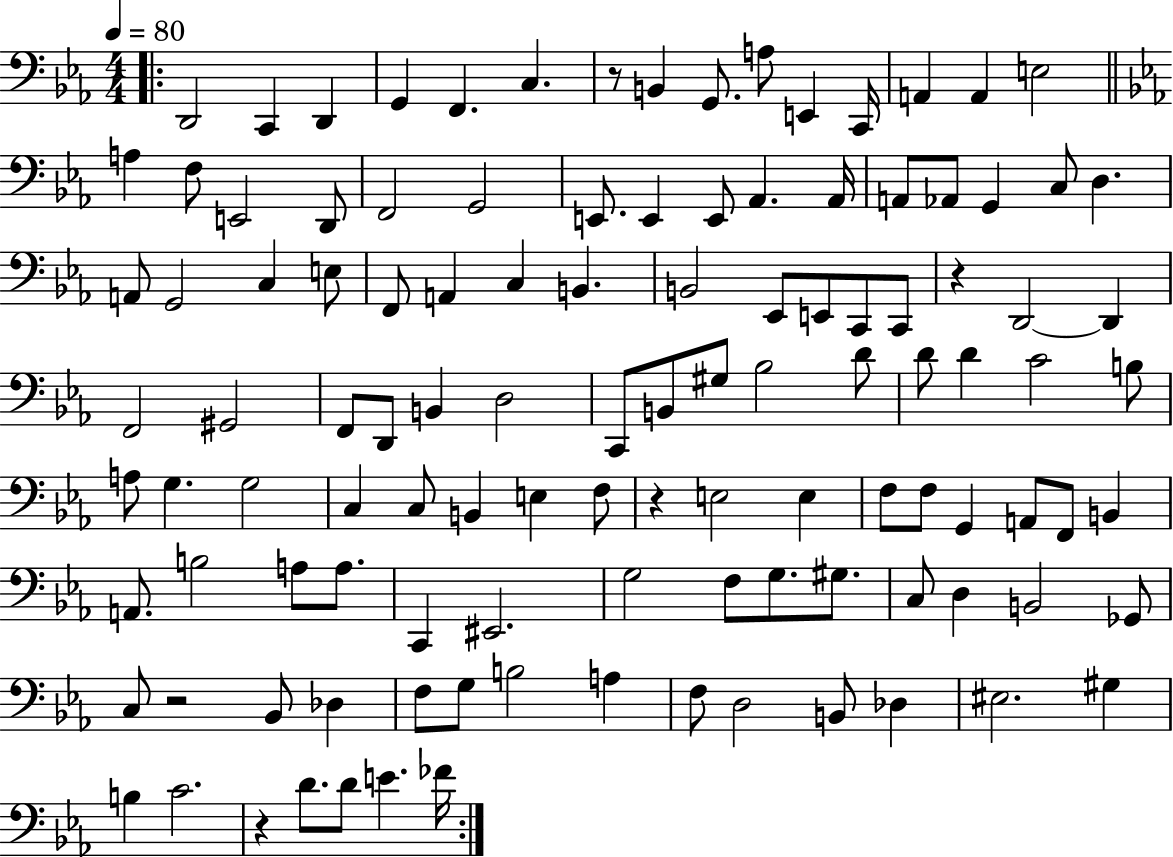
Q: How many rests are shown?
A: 5